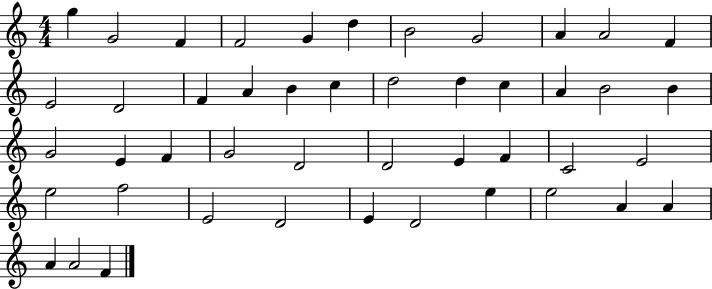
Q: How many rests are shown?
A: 0